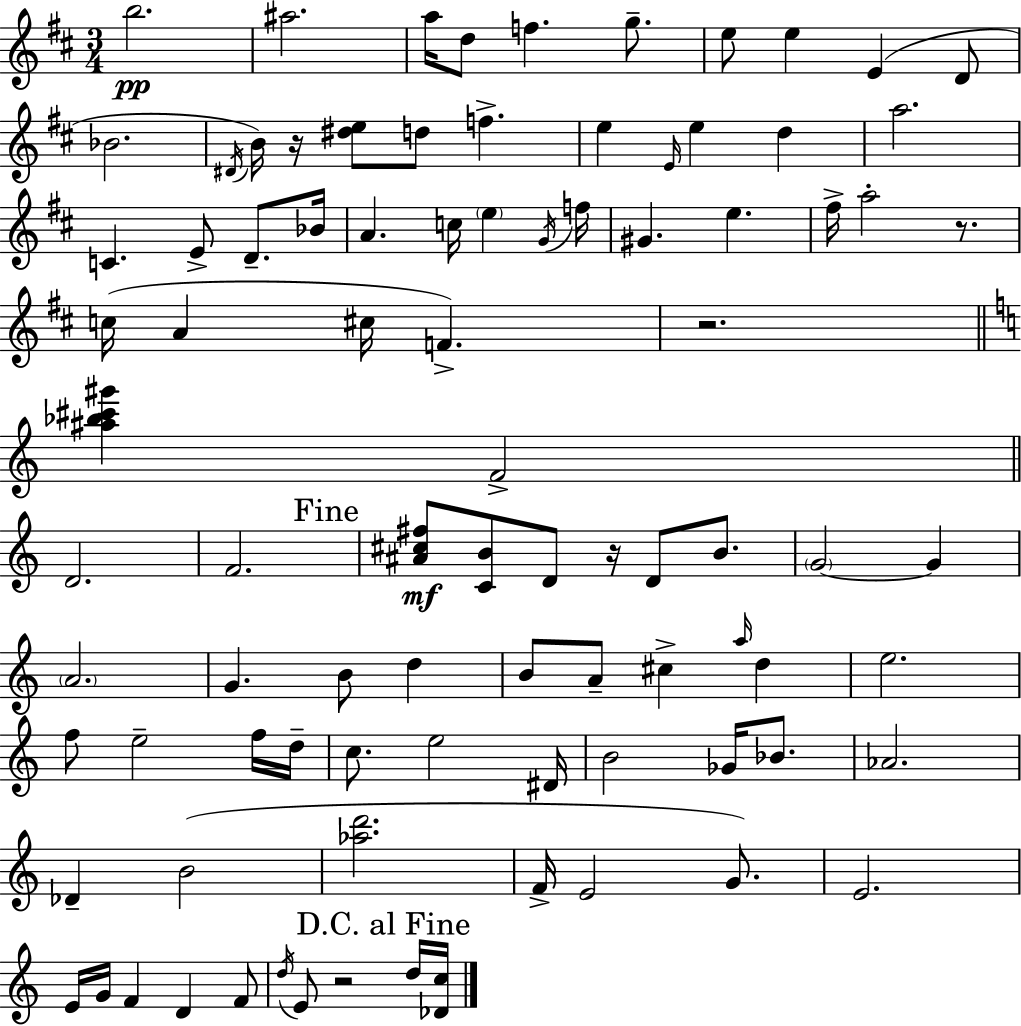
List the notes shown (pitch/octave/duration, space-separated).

B5/h. A#5/h. A5/s D5/e F5/q. G5/e. E5/e E5/q E4/q D4/e Bb4/h. {D#4/s} B4/s R/s [D#5,E5]/e D5/e F5/q. E5/q {E4/s} E5/q D5/q A5/h. C4/q. E4/e D4/e. Bb4/s A4/q. C5/s E5/q {G4/s} F5/s G#4/q. E5/q. F#5/s A5/h R/e. C5/s A4/q C#5/s F4/q. R/h. [A#5,Bb5,C#6,G#6]/q F4/h D4/h. F4/h. [A#4,C#5,F#5]/e [C4,B4]/e D4/e R/s D4/e B4/e. G4/h G4/q A4/h. G4/q. B4/e D5/q B4/e A4/e C#5/q {A5/s} D5/q E5/h. F5/e E5/h F5/s D5/s C5/e. E5/h D#4/s B4/h Gb4/s Bb4/e. Ab4/h. Db4/q B4/h [Ab5,D6]/h. F4/s E4/h G4/e. E4/h. E4/s G4/s F4/q D4/q F4/e {D5/s} E4/e R/h D5/s [Db4,C5]/s